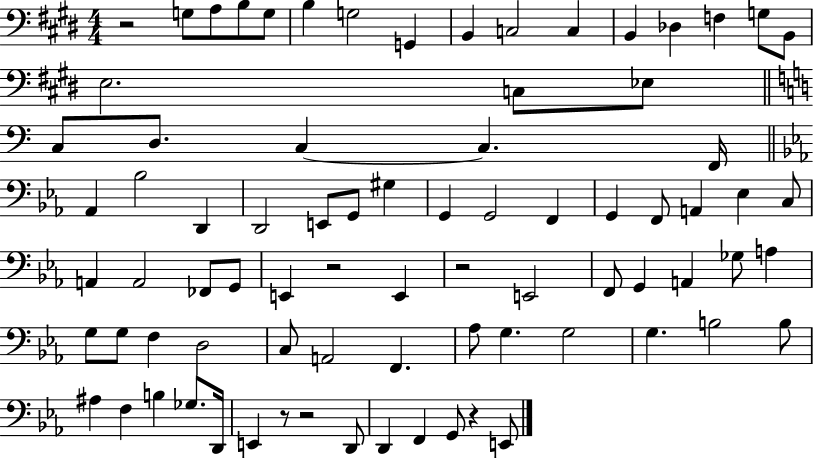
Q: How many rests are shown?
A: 6